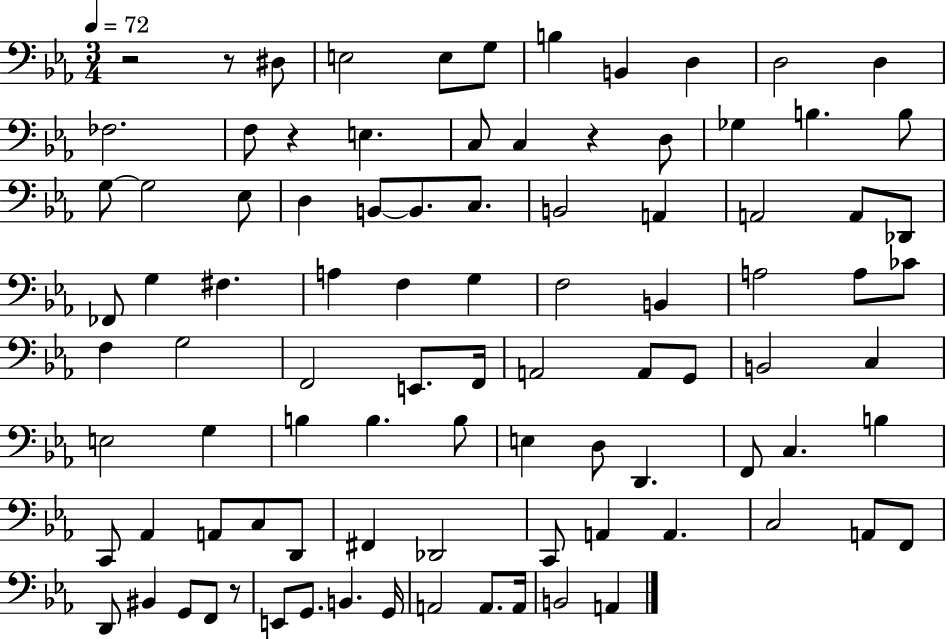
{
  \clef bass
  \numericTimeSignature
  \time 3/4
  \key ees \major
  \tempo 4 = 72
  r2 r8 dis8 | e2 e8 g8 | b4 b,4 d4 | d2 d4 | \break fes2. | f8 r4 e4. | c8 c4 r4 d8 | ges4 b4. b8 | \break g8~ g2 ees8 | d4 b,8~ b,8. c8. | b,2 a,4 | a,2 a,8 des,8 | \break fes,8 g4 fis4. | a4 f4 g4 | f2 b,4 | a2 a8 ces'8 | \break f4 g2 | f,2 e,8. f,16 | a,2 a,8 g,8 | b,2 c4 | \break e2 g4 | b4 b4. b8 | e4 d8 d,4. | f,8 c4. b4 | \break c,8 aes,4 a,8 c8 d,8 | fis,4 des,2 | c,8 a,4 a,4. | c2 a,8 f,8 | \break d,8 bis,4 g,8 f,8 r8 | e,8 g,8. b,4. g,16 | a,2 a,8. a,16 | b,2 a,4 | \break \bar "|."
}